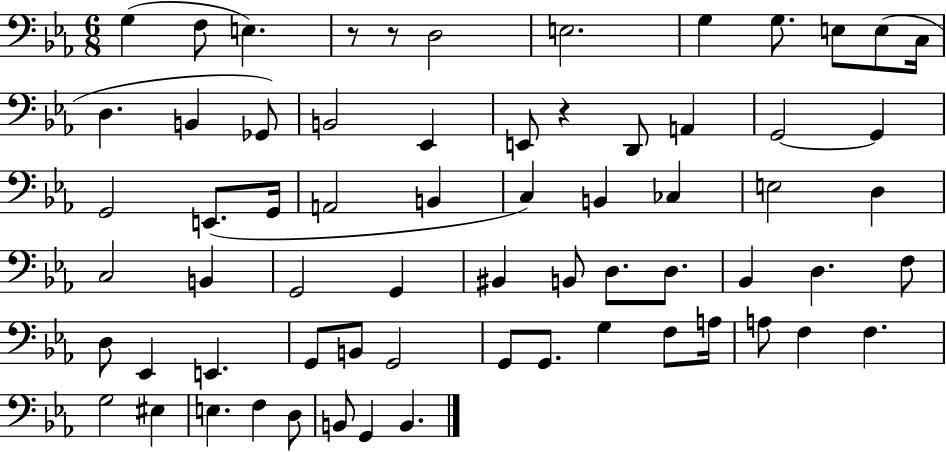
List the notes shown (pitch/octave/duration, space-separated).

G3/q F3/e E3/q. R/e R/e D3/h E3/h. G3/q G3/e. E3/e E3/e C3/s D3/q. B2/q Gb2/e B2/h Eb2/q E2/e R/q D2/e A2/q G2/h G2/q G2/h E2/e. G2/s A2/h B2/q C3/q B2/q Cb3/q E3/h D3/q C3/h B2/q G2/h G2/q B#2/q B2/e D3/e. D3/e. Bb2/q D3/q. F3/e D3/e Eb2/q E2/q. G2/e B2/e G2/h G2/e G2/e. G3/q F3/e A3/s A3/e F3/q F3/q. G3/h E#3/q E3/q. F3/q D3/e B2/e G2/q B2/q.